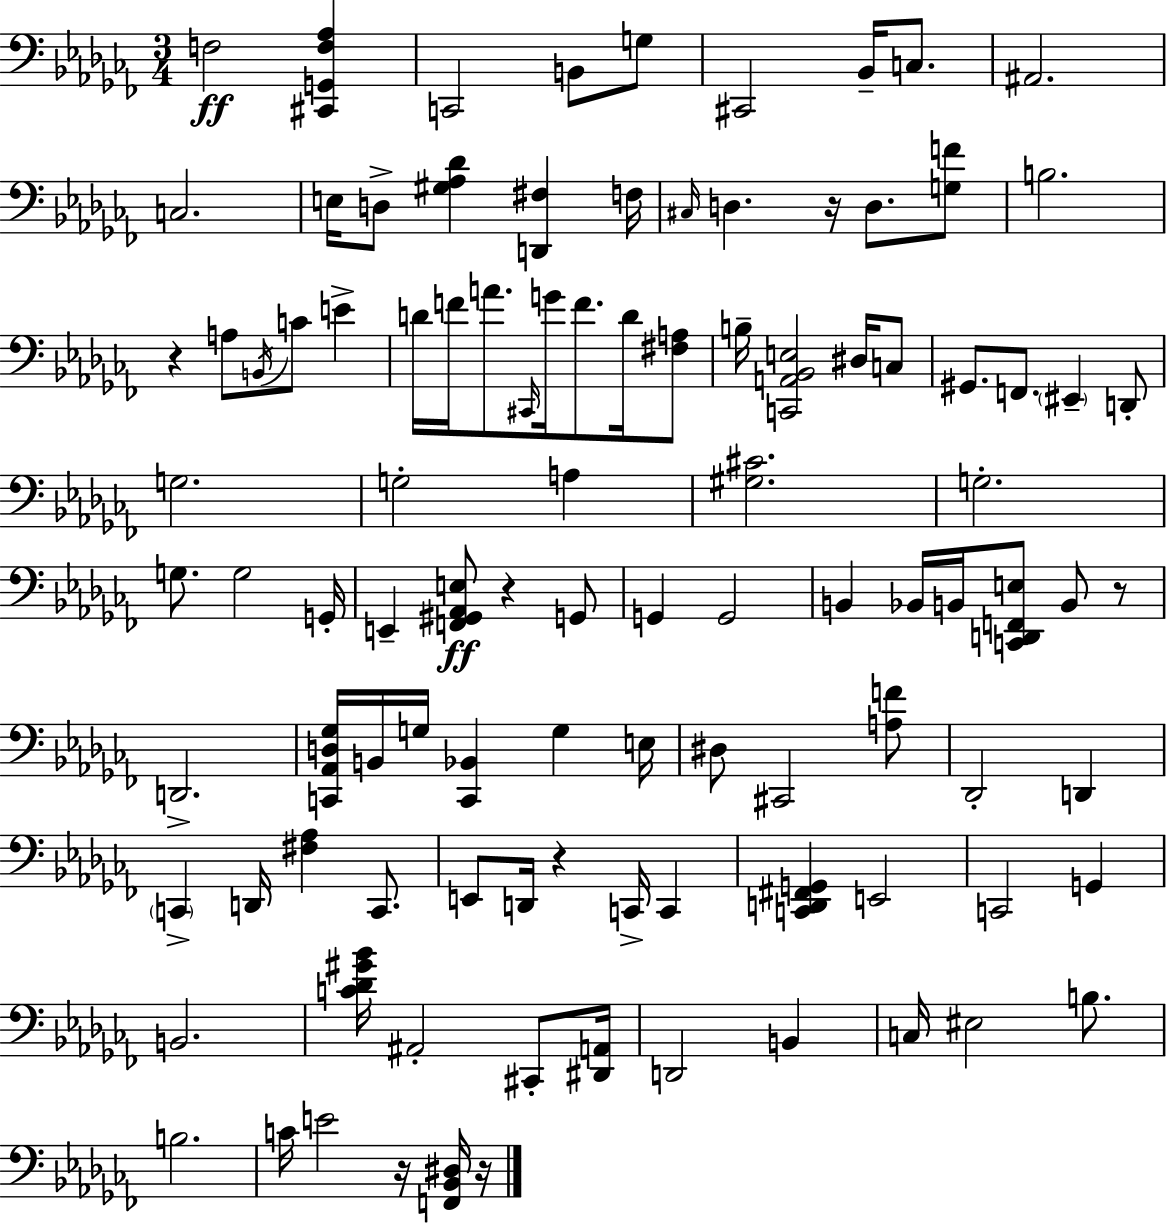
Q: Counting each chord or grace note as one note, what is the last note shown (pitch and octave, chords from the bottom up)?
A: [F2,Bb2,D#3]